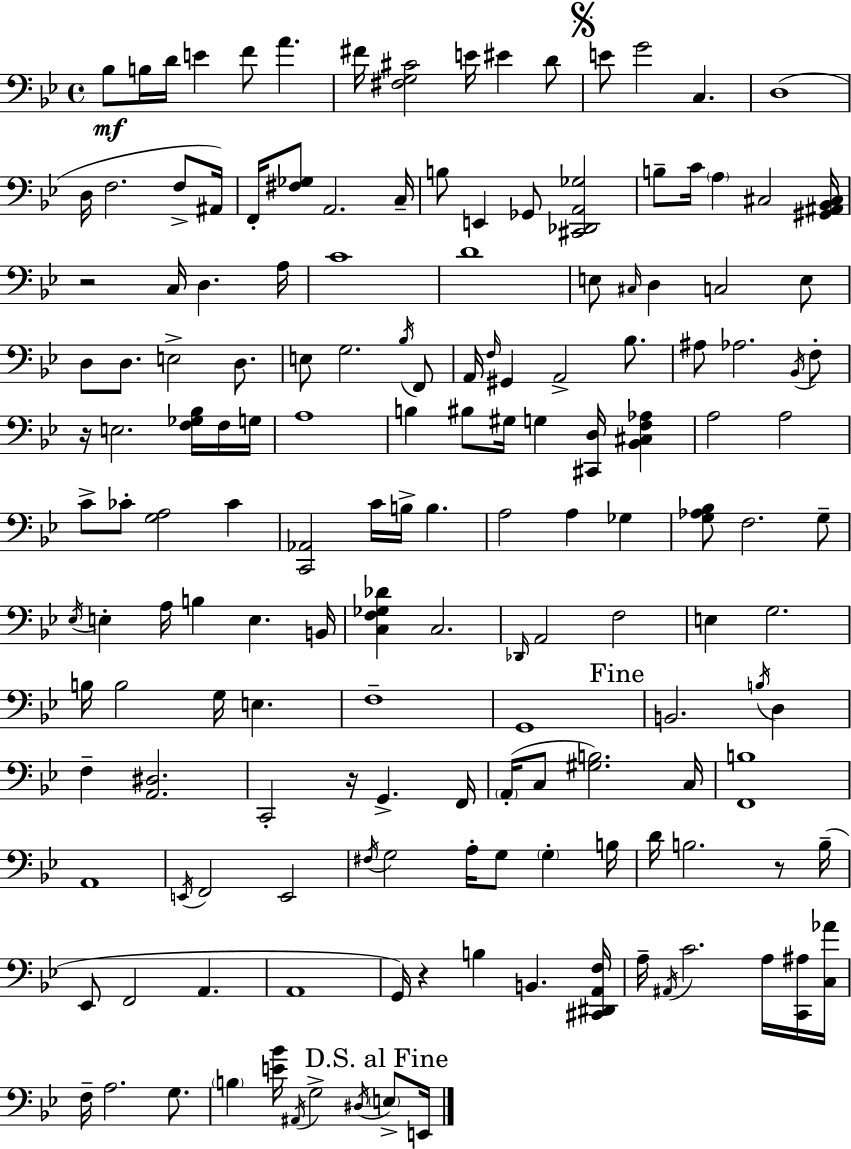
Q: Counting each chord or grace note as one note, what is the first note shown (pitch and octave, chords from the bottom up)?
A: Bb3